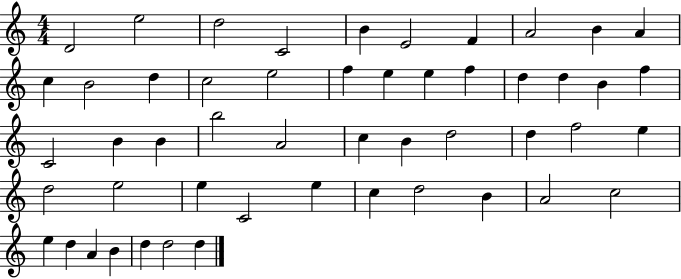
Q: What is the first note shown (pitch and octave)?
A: D4